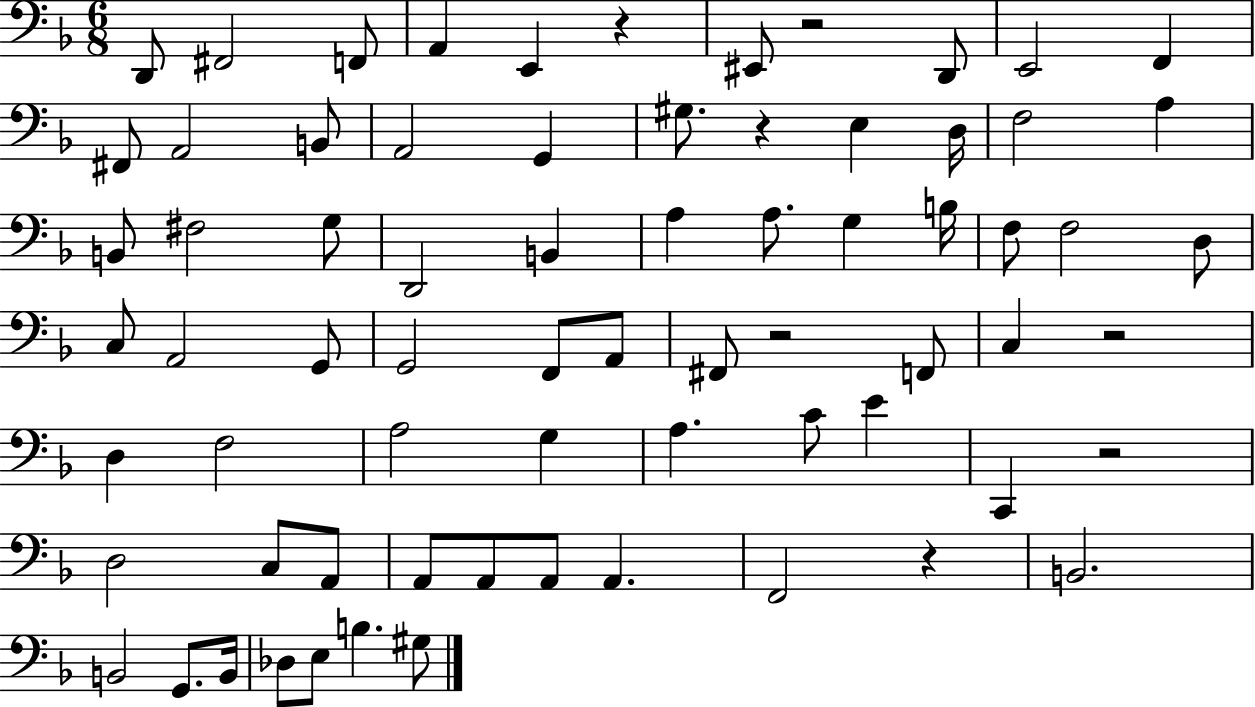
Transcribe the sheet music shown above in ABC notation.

X:1
T:
M:6/8
L:1/8
K:F clef=bass
D,, ^F,,4 =F,, | A,,2 E,,2 z2 | ^E,, z4 D,, | E,,4 F,,2 |
^F,, A,,4 =B,, | A,,4 G,,2 | ^G,3/2 z2 E,2 D,/2 | F,4 A,2 |
=B,, ^F,4 G, | D,,4 =B,,2 | A,2 A,3/2 G,2 =B,/2 | F, F,4 D, |
C, A,,4 G,, | G,,4 F,, A,, | ^F,, z4 =F,, | C,2 z4 |
D,2 F,4 | A,4 G,2 | A,3 C E2 | C,,2 z4 |
D,4 C, A,, | A,, A,, A,, A,,3 | F,,4 z2 | =B,,6 |
=B,,4 G,,3/2 =B,,/2 | _D, E, =B,3 ^G, |]